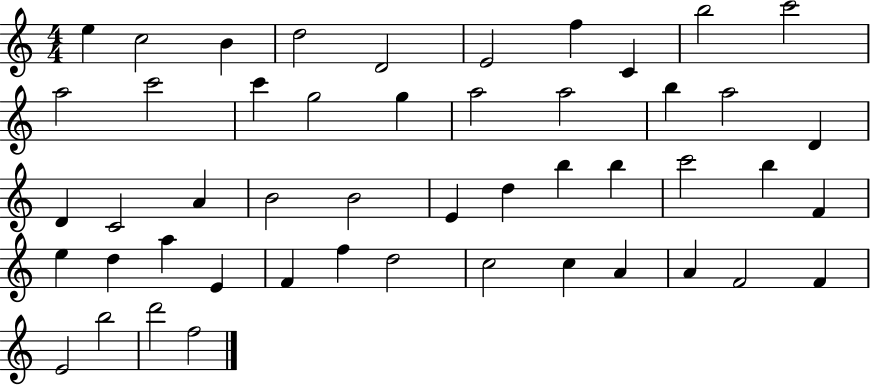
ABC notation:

X:1
T:
M:4/4
L:1/8
K:C
e2 c4 B2 | d4 D4 | E4 f2 C2 | b4 c'4 |
a4 c'4 | c'2 g4 g2 | a4 a4 | b2 a4 D2 |
D2 C4 A2 | B4 B4 | E2 d2 b2 b2 | c'4 b2 F2 |
e2 d2 a2 E2 | F2 f2 d4 | c4 c2 A2 | A2 F4 F2 |
E4 b4 | d'4 f4 |]